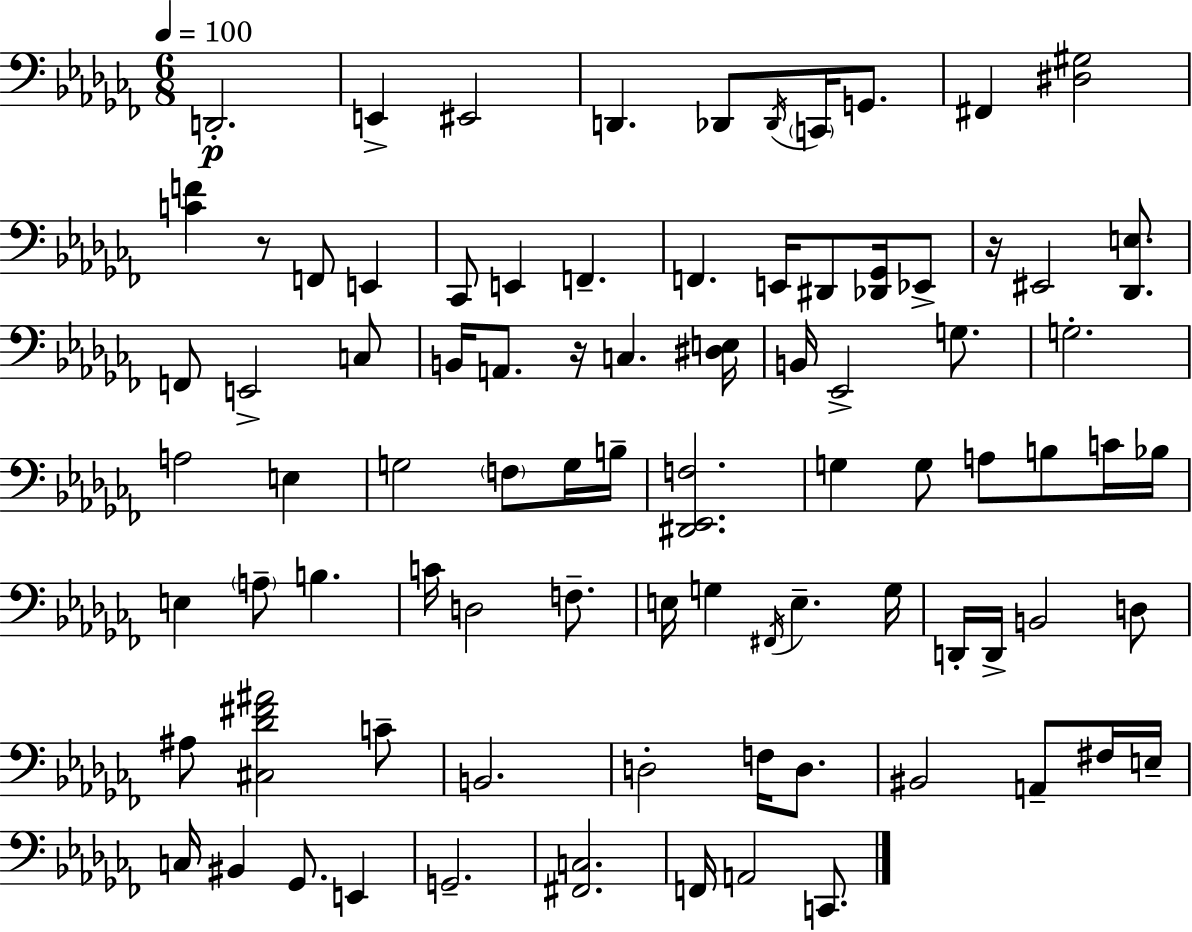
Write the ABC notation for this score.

X:1
T:
M:6/8
L:1/8
Q:1/4=100
K:Abm clef=bass
!p!.=D,,6 | !accent!=E,,2 ^E,,4 | =D,,3 _D,, {/_D,,/2} =C,,/2 =G,,3/2 | ^F,,2 [^D,^G,]4 |
[=C=F]2 z =F,, =E,,2 | C,, =E,,2 !tenuto!=F,,3 | =F,,3 =E,,/2 ^D,, [_D,,G,,]/2 !accent!_E,, | z/2 ^E,,4 [D,,=E,]3/2 |
=F,, !accent!=E,,4 =C, | =B,,/2 =A,,3/2 z/2 =C,3 [^D,=E,]/2 | =B,,/2 !accent!E,,4 =G,3/2 | .=G,6 |
=A,4 =E,2 | =G,4 =F, =G,/2 !tenuto!=B,/2 | [^D,,E,,=F,]6 | =G,2 =G, =A, =B, =C/2 _B,/2 |
=E,2 !tenuto!=A, =B,3 | =C/2 =D,4 !tenuto!=F,3/2 | =E,/2 =G,2 {/^F,,/2} !tenuto!=E,3 =G,/2 | .=D,,/2 !accent!=D,,/2 =B,,4 =D, |
^A, [^C,D^F^A]4 !tenuto!=C | =B,,6 | .=D,4 =F,/2 =D,3/2 | ^B,,4 !tenuto!=A,, ^F,/2 !tenuto!=E,/2 |
=C,/2 ^B,,2 G,,3/2 =E,,2 | !tenuto!=G,,6 | [^F,,=C,]6 | =F,,/2 =A,,4 =C,,3/2 |]